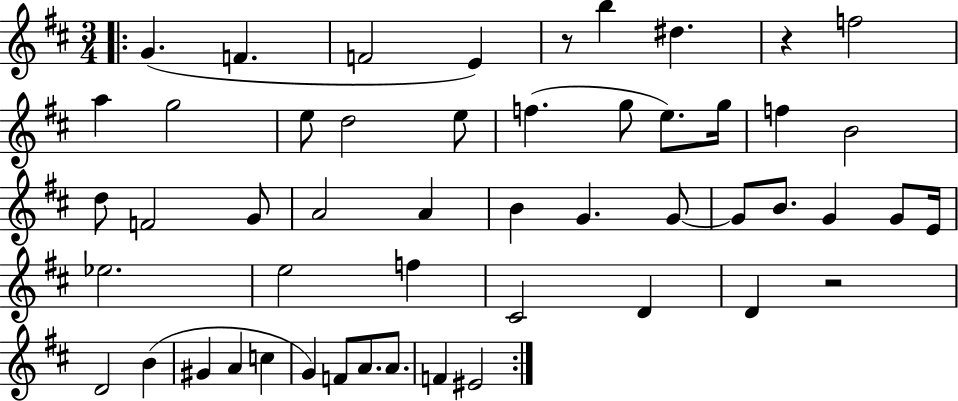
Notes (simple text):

G4/q. F4/q. F4/h E4/q R/e B5/q D#5/q. R/q F5/h A5/q G5/h E5/e D5/h E5/e F5/q. G5/e E5/e. G5/s F5/q B4/h D5/e F4/h G4/e A4/h A4/q B4/q G4/q. G4/e G4/e B4/e. G4/q G4/e E4/s Eb5/h. E5/h F5/q C#4/h D4/q D4/q R/h D4/h B4/q G#4/q A4/q C5/q G4/q F4/e A4/e. A4/e. F4/q E#4/h